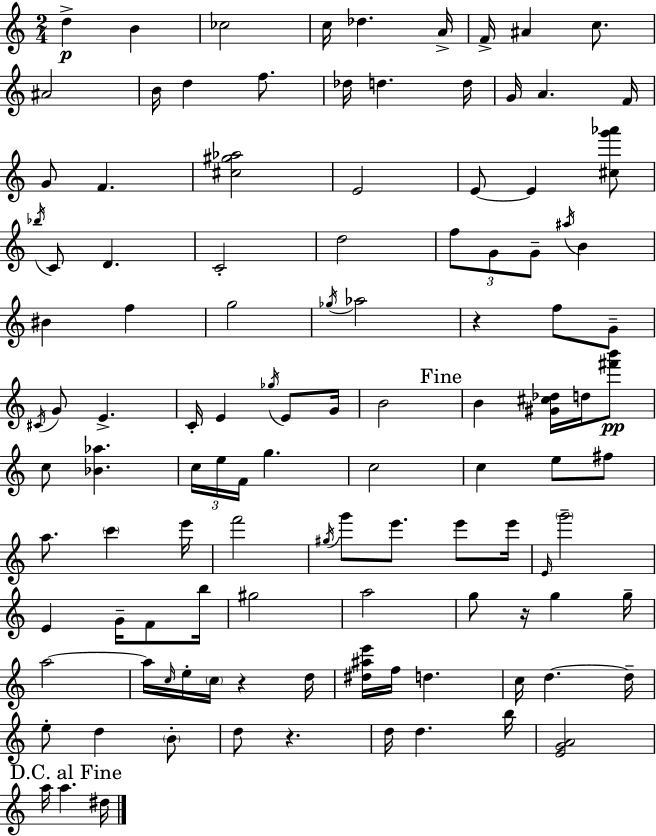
D5/q B4/q Cb5/h C5/s Db5/q. A4/s F4/s A#4/q C5/e. A#4/h B4/s D5/q F5/e. Db5/s D5/q. D5/s G4/s A4/q. F4/s G4/e F4/q. [C#5,G#5,Ab5]/h E4/h E4/e E4/q [C#5,G6,Ab6]/e {Bb5/s} C4/e D4/q. C4/h D5/h 3(F5/e G4/e G4/e) {A#5/s} B4/q B#4/q F5/q G5/h {Gb5/s} Ab5/h R/q F5/e G4/e {C#4/s} G4/e E4/q. C4/s E4/q {Gb5/s} E4/e G4/s B4/h B4/q [G#4,C#5,Db5]/s D5/s [F#6,B6]/e C5/e [Bb4,Ab5]/q. 3(C5/s E5/s F4/s) G5/q. C5/h C5/q E5/e F#5/e A5/e. C6/q E6/s F6/h {G#5/s} G6/e E6/e. E6/e E6/s {E4/s} G6/h E4/q G4/s F4/e B5/s G#5/h A5/h G5/e R/s G5/q G5/s A5/h A5/s {C5/s} E5/s C5/s R/q D5/s [D#5,A#5,E6]/s F5/s D5/q. C5/s D5/q. D5/s E5/e D5/q B4/e D5/e R/q. D5/s D5/q. B5/s [E4,G4,A4]/h A5/s A5/q. D#5/s